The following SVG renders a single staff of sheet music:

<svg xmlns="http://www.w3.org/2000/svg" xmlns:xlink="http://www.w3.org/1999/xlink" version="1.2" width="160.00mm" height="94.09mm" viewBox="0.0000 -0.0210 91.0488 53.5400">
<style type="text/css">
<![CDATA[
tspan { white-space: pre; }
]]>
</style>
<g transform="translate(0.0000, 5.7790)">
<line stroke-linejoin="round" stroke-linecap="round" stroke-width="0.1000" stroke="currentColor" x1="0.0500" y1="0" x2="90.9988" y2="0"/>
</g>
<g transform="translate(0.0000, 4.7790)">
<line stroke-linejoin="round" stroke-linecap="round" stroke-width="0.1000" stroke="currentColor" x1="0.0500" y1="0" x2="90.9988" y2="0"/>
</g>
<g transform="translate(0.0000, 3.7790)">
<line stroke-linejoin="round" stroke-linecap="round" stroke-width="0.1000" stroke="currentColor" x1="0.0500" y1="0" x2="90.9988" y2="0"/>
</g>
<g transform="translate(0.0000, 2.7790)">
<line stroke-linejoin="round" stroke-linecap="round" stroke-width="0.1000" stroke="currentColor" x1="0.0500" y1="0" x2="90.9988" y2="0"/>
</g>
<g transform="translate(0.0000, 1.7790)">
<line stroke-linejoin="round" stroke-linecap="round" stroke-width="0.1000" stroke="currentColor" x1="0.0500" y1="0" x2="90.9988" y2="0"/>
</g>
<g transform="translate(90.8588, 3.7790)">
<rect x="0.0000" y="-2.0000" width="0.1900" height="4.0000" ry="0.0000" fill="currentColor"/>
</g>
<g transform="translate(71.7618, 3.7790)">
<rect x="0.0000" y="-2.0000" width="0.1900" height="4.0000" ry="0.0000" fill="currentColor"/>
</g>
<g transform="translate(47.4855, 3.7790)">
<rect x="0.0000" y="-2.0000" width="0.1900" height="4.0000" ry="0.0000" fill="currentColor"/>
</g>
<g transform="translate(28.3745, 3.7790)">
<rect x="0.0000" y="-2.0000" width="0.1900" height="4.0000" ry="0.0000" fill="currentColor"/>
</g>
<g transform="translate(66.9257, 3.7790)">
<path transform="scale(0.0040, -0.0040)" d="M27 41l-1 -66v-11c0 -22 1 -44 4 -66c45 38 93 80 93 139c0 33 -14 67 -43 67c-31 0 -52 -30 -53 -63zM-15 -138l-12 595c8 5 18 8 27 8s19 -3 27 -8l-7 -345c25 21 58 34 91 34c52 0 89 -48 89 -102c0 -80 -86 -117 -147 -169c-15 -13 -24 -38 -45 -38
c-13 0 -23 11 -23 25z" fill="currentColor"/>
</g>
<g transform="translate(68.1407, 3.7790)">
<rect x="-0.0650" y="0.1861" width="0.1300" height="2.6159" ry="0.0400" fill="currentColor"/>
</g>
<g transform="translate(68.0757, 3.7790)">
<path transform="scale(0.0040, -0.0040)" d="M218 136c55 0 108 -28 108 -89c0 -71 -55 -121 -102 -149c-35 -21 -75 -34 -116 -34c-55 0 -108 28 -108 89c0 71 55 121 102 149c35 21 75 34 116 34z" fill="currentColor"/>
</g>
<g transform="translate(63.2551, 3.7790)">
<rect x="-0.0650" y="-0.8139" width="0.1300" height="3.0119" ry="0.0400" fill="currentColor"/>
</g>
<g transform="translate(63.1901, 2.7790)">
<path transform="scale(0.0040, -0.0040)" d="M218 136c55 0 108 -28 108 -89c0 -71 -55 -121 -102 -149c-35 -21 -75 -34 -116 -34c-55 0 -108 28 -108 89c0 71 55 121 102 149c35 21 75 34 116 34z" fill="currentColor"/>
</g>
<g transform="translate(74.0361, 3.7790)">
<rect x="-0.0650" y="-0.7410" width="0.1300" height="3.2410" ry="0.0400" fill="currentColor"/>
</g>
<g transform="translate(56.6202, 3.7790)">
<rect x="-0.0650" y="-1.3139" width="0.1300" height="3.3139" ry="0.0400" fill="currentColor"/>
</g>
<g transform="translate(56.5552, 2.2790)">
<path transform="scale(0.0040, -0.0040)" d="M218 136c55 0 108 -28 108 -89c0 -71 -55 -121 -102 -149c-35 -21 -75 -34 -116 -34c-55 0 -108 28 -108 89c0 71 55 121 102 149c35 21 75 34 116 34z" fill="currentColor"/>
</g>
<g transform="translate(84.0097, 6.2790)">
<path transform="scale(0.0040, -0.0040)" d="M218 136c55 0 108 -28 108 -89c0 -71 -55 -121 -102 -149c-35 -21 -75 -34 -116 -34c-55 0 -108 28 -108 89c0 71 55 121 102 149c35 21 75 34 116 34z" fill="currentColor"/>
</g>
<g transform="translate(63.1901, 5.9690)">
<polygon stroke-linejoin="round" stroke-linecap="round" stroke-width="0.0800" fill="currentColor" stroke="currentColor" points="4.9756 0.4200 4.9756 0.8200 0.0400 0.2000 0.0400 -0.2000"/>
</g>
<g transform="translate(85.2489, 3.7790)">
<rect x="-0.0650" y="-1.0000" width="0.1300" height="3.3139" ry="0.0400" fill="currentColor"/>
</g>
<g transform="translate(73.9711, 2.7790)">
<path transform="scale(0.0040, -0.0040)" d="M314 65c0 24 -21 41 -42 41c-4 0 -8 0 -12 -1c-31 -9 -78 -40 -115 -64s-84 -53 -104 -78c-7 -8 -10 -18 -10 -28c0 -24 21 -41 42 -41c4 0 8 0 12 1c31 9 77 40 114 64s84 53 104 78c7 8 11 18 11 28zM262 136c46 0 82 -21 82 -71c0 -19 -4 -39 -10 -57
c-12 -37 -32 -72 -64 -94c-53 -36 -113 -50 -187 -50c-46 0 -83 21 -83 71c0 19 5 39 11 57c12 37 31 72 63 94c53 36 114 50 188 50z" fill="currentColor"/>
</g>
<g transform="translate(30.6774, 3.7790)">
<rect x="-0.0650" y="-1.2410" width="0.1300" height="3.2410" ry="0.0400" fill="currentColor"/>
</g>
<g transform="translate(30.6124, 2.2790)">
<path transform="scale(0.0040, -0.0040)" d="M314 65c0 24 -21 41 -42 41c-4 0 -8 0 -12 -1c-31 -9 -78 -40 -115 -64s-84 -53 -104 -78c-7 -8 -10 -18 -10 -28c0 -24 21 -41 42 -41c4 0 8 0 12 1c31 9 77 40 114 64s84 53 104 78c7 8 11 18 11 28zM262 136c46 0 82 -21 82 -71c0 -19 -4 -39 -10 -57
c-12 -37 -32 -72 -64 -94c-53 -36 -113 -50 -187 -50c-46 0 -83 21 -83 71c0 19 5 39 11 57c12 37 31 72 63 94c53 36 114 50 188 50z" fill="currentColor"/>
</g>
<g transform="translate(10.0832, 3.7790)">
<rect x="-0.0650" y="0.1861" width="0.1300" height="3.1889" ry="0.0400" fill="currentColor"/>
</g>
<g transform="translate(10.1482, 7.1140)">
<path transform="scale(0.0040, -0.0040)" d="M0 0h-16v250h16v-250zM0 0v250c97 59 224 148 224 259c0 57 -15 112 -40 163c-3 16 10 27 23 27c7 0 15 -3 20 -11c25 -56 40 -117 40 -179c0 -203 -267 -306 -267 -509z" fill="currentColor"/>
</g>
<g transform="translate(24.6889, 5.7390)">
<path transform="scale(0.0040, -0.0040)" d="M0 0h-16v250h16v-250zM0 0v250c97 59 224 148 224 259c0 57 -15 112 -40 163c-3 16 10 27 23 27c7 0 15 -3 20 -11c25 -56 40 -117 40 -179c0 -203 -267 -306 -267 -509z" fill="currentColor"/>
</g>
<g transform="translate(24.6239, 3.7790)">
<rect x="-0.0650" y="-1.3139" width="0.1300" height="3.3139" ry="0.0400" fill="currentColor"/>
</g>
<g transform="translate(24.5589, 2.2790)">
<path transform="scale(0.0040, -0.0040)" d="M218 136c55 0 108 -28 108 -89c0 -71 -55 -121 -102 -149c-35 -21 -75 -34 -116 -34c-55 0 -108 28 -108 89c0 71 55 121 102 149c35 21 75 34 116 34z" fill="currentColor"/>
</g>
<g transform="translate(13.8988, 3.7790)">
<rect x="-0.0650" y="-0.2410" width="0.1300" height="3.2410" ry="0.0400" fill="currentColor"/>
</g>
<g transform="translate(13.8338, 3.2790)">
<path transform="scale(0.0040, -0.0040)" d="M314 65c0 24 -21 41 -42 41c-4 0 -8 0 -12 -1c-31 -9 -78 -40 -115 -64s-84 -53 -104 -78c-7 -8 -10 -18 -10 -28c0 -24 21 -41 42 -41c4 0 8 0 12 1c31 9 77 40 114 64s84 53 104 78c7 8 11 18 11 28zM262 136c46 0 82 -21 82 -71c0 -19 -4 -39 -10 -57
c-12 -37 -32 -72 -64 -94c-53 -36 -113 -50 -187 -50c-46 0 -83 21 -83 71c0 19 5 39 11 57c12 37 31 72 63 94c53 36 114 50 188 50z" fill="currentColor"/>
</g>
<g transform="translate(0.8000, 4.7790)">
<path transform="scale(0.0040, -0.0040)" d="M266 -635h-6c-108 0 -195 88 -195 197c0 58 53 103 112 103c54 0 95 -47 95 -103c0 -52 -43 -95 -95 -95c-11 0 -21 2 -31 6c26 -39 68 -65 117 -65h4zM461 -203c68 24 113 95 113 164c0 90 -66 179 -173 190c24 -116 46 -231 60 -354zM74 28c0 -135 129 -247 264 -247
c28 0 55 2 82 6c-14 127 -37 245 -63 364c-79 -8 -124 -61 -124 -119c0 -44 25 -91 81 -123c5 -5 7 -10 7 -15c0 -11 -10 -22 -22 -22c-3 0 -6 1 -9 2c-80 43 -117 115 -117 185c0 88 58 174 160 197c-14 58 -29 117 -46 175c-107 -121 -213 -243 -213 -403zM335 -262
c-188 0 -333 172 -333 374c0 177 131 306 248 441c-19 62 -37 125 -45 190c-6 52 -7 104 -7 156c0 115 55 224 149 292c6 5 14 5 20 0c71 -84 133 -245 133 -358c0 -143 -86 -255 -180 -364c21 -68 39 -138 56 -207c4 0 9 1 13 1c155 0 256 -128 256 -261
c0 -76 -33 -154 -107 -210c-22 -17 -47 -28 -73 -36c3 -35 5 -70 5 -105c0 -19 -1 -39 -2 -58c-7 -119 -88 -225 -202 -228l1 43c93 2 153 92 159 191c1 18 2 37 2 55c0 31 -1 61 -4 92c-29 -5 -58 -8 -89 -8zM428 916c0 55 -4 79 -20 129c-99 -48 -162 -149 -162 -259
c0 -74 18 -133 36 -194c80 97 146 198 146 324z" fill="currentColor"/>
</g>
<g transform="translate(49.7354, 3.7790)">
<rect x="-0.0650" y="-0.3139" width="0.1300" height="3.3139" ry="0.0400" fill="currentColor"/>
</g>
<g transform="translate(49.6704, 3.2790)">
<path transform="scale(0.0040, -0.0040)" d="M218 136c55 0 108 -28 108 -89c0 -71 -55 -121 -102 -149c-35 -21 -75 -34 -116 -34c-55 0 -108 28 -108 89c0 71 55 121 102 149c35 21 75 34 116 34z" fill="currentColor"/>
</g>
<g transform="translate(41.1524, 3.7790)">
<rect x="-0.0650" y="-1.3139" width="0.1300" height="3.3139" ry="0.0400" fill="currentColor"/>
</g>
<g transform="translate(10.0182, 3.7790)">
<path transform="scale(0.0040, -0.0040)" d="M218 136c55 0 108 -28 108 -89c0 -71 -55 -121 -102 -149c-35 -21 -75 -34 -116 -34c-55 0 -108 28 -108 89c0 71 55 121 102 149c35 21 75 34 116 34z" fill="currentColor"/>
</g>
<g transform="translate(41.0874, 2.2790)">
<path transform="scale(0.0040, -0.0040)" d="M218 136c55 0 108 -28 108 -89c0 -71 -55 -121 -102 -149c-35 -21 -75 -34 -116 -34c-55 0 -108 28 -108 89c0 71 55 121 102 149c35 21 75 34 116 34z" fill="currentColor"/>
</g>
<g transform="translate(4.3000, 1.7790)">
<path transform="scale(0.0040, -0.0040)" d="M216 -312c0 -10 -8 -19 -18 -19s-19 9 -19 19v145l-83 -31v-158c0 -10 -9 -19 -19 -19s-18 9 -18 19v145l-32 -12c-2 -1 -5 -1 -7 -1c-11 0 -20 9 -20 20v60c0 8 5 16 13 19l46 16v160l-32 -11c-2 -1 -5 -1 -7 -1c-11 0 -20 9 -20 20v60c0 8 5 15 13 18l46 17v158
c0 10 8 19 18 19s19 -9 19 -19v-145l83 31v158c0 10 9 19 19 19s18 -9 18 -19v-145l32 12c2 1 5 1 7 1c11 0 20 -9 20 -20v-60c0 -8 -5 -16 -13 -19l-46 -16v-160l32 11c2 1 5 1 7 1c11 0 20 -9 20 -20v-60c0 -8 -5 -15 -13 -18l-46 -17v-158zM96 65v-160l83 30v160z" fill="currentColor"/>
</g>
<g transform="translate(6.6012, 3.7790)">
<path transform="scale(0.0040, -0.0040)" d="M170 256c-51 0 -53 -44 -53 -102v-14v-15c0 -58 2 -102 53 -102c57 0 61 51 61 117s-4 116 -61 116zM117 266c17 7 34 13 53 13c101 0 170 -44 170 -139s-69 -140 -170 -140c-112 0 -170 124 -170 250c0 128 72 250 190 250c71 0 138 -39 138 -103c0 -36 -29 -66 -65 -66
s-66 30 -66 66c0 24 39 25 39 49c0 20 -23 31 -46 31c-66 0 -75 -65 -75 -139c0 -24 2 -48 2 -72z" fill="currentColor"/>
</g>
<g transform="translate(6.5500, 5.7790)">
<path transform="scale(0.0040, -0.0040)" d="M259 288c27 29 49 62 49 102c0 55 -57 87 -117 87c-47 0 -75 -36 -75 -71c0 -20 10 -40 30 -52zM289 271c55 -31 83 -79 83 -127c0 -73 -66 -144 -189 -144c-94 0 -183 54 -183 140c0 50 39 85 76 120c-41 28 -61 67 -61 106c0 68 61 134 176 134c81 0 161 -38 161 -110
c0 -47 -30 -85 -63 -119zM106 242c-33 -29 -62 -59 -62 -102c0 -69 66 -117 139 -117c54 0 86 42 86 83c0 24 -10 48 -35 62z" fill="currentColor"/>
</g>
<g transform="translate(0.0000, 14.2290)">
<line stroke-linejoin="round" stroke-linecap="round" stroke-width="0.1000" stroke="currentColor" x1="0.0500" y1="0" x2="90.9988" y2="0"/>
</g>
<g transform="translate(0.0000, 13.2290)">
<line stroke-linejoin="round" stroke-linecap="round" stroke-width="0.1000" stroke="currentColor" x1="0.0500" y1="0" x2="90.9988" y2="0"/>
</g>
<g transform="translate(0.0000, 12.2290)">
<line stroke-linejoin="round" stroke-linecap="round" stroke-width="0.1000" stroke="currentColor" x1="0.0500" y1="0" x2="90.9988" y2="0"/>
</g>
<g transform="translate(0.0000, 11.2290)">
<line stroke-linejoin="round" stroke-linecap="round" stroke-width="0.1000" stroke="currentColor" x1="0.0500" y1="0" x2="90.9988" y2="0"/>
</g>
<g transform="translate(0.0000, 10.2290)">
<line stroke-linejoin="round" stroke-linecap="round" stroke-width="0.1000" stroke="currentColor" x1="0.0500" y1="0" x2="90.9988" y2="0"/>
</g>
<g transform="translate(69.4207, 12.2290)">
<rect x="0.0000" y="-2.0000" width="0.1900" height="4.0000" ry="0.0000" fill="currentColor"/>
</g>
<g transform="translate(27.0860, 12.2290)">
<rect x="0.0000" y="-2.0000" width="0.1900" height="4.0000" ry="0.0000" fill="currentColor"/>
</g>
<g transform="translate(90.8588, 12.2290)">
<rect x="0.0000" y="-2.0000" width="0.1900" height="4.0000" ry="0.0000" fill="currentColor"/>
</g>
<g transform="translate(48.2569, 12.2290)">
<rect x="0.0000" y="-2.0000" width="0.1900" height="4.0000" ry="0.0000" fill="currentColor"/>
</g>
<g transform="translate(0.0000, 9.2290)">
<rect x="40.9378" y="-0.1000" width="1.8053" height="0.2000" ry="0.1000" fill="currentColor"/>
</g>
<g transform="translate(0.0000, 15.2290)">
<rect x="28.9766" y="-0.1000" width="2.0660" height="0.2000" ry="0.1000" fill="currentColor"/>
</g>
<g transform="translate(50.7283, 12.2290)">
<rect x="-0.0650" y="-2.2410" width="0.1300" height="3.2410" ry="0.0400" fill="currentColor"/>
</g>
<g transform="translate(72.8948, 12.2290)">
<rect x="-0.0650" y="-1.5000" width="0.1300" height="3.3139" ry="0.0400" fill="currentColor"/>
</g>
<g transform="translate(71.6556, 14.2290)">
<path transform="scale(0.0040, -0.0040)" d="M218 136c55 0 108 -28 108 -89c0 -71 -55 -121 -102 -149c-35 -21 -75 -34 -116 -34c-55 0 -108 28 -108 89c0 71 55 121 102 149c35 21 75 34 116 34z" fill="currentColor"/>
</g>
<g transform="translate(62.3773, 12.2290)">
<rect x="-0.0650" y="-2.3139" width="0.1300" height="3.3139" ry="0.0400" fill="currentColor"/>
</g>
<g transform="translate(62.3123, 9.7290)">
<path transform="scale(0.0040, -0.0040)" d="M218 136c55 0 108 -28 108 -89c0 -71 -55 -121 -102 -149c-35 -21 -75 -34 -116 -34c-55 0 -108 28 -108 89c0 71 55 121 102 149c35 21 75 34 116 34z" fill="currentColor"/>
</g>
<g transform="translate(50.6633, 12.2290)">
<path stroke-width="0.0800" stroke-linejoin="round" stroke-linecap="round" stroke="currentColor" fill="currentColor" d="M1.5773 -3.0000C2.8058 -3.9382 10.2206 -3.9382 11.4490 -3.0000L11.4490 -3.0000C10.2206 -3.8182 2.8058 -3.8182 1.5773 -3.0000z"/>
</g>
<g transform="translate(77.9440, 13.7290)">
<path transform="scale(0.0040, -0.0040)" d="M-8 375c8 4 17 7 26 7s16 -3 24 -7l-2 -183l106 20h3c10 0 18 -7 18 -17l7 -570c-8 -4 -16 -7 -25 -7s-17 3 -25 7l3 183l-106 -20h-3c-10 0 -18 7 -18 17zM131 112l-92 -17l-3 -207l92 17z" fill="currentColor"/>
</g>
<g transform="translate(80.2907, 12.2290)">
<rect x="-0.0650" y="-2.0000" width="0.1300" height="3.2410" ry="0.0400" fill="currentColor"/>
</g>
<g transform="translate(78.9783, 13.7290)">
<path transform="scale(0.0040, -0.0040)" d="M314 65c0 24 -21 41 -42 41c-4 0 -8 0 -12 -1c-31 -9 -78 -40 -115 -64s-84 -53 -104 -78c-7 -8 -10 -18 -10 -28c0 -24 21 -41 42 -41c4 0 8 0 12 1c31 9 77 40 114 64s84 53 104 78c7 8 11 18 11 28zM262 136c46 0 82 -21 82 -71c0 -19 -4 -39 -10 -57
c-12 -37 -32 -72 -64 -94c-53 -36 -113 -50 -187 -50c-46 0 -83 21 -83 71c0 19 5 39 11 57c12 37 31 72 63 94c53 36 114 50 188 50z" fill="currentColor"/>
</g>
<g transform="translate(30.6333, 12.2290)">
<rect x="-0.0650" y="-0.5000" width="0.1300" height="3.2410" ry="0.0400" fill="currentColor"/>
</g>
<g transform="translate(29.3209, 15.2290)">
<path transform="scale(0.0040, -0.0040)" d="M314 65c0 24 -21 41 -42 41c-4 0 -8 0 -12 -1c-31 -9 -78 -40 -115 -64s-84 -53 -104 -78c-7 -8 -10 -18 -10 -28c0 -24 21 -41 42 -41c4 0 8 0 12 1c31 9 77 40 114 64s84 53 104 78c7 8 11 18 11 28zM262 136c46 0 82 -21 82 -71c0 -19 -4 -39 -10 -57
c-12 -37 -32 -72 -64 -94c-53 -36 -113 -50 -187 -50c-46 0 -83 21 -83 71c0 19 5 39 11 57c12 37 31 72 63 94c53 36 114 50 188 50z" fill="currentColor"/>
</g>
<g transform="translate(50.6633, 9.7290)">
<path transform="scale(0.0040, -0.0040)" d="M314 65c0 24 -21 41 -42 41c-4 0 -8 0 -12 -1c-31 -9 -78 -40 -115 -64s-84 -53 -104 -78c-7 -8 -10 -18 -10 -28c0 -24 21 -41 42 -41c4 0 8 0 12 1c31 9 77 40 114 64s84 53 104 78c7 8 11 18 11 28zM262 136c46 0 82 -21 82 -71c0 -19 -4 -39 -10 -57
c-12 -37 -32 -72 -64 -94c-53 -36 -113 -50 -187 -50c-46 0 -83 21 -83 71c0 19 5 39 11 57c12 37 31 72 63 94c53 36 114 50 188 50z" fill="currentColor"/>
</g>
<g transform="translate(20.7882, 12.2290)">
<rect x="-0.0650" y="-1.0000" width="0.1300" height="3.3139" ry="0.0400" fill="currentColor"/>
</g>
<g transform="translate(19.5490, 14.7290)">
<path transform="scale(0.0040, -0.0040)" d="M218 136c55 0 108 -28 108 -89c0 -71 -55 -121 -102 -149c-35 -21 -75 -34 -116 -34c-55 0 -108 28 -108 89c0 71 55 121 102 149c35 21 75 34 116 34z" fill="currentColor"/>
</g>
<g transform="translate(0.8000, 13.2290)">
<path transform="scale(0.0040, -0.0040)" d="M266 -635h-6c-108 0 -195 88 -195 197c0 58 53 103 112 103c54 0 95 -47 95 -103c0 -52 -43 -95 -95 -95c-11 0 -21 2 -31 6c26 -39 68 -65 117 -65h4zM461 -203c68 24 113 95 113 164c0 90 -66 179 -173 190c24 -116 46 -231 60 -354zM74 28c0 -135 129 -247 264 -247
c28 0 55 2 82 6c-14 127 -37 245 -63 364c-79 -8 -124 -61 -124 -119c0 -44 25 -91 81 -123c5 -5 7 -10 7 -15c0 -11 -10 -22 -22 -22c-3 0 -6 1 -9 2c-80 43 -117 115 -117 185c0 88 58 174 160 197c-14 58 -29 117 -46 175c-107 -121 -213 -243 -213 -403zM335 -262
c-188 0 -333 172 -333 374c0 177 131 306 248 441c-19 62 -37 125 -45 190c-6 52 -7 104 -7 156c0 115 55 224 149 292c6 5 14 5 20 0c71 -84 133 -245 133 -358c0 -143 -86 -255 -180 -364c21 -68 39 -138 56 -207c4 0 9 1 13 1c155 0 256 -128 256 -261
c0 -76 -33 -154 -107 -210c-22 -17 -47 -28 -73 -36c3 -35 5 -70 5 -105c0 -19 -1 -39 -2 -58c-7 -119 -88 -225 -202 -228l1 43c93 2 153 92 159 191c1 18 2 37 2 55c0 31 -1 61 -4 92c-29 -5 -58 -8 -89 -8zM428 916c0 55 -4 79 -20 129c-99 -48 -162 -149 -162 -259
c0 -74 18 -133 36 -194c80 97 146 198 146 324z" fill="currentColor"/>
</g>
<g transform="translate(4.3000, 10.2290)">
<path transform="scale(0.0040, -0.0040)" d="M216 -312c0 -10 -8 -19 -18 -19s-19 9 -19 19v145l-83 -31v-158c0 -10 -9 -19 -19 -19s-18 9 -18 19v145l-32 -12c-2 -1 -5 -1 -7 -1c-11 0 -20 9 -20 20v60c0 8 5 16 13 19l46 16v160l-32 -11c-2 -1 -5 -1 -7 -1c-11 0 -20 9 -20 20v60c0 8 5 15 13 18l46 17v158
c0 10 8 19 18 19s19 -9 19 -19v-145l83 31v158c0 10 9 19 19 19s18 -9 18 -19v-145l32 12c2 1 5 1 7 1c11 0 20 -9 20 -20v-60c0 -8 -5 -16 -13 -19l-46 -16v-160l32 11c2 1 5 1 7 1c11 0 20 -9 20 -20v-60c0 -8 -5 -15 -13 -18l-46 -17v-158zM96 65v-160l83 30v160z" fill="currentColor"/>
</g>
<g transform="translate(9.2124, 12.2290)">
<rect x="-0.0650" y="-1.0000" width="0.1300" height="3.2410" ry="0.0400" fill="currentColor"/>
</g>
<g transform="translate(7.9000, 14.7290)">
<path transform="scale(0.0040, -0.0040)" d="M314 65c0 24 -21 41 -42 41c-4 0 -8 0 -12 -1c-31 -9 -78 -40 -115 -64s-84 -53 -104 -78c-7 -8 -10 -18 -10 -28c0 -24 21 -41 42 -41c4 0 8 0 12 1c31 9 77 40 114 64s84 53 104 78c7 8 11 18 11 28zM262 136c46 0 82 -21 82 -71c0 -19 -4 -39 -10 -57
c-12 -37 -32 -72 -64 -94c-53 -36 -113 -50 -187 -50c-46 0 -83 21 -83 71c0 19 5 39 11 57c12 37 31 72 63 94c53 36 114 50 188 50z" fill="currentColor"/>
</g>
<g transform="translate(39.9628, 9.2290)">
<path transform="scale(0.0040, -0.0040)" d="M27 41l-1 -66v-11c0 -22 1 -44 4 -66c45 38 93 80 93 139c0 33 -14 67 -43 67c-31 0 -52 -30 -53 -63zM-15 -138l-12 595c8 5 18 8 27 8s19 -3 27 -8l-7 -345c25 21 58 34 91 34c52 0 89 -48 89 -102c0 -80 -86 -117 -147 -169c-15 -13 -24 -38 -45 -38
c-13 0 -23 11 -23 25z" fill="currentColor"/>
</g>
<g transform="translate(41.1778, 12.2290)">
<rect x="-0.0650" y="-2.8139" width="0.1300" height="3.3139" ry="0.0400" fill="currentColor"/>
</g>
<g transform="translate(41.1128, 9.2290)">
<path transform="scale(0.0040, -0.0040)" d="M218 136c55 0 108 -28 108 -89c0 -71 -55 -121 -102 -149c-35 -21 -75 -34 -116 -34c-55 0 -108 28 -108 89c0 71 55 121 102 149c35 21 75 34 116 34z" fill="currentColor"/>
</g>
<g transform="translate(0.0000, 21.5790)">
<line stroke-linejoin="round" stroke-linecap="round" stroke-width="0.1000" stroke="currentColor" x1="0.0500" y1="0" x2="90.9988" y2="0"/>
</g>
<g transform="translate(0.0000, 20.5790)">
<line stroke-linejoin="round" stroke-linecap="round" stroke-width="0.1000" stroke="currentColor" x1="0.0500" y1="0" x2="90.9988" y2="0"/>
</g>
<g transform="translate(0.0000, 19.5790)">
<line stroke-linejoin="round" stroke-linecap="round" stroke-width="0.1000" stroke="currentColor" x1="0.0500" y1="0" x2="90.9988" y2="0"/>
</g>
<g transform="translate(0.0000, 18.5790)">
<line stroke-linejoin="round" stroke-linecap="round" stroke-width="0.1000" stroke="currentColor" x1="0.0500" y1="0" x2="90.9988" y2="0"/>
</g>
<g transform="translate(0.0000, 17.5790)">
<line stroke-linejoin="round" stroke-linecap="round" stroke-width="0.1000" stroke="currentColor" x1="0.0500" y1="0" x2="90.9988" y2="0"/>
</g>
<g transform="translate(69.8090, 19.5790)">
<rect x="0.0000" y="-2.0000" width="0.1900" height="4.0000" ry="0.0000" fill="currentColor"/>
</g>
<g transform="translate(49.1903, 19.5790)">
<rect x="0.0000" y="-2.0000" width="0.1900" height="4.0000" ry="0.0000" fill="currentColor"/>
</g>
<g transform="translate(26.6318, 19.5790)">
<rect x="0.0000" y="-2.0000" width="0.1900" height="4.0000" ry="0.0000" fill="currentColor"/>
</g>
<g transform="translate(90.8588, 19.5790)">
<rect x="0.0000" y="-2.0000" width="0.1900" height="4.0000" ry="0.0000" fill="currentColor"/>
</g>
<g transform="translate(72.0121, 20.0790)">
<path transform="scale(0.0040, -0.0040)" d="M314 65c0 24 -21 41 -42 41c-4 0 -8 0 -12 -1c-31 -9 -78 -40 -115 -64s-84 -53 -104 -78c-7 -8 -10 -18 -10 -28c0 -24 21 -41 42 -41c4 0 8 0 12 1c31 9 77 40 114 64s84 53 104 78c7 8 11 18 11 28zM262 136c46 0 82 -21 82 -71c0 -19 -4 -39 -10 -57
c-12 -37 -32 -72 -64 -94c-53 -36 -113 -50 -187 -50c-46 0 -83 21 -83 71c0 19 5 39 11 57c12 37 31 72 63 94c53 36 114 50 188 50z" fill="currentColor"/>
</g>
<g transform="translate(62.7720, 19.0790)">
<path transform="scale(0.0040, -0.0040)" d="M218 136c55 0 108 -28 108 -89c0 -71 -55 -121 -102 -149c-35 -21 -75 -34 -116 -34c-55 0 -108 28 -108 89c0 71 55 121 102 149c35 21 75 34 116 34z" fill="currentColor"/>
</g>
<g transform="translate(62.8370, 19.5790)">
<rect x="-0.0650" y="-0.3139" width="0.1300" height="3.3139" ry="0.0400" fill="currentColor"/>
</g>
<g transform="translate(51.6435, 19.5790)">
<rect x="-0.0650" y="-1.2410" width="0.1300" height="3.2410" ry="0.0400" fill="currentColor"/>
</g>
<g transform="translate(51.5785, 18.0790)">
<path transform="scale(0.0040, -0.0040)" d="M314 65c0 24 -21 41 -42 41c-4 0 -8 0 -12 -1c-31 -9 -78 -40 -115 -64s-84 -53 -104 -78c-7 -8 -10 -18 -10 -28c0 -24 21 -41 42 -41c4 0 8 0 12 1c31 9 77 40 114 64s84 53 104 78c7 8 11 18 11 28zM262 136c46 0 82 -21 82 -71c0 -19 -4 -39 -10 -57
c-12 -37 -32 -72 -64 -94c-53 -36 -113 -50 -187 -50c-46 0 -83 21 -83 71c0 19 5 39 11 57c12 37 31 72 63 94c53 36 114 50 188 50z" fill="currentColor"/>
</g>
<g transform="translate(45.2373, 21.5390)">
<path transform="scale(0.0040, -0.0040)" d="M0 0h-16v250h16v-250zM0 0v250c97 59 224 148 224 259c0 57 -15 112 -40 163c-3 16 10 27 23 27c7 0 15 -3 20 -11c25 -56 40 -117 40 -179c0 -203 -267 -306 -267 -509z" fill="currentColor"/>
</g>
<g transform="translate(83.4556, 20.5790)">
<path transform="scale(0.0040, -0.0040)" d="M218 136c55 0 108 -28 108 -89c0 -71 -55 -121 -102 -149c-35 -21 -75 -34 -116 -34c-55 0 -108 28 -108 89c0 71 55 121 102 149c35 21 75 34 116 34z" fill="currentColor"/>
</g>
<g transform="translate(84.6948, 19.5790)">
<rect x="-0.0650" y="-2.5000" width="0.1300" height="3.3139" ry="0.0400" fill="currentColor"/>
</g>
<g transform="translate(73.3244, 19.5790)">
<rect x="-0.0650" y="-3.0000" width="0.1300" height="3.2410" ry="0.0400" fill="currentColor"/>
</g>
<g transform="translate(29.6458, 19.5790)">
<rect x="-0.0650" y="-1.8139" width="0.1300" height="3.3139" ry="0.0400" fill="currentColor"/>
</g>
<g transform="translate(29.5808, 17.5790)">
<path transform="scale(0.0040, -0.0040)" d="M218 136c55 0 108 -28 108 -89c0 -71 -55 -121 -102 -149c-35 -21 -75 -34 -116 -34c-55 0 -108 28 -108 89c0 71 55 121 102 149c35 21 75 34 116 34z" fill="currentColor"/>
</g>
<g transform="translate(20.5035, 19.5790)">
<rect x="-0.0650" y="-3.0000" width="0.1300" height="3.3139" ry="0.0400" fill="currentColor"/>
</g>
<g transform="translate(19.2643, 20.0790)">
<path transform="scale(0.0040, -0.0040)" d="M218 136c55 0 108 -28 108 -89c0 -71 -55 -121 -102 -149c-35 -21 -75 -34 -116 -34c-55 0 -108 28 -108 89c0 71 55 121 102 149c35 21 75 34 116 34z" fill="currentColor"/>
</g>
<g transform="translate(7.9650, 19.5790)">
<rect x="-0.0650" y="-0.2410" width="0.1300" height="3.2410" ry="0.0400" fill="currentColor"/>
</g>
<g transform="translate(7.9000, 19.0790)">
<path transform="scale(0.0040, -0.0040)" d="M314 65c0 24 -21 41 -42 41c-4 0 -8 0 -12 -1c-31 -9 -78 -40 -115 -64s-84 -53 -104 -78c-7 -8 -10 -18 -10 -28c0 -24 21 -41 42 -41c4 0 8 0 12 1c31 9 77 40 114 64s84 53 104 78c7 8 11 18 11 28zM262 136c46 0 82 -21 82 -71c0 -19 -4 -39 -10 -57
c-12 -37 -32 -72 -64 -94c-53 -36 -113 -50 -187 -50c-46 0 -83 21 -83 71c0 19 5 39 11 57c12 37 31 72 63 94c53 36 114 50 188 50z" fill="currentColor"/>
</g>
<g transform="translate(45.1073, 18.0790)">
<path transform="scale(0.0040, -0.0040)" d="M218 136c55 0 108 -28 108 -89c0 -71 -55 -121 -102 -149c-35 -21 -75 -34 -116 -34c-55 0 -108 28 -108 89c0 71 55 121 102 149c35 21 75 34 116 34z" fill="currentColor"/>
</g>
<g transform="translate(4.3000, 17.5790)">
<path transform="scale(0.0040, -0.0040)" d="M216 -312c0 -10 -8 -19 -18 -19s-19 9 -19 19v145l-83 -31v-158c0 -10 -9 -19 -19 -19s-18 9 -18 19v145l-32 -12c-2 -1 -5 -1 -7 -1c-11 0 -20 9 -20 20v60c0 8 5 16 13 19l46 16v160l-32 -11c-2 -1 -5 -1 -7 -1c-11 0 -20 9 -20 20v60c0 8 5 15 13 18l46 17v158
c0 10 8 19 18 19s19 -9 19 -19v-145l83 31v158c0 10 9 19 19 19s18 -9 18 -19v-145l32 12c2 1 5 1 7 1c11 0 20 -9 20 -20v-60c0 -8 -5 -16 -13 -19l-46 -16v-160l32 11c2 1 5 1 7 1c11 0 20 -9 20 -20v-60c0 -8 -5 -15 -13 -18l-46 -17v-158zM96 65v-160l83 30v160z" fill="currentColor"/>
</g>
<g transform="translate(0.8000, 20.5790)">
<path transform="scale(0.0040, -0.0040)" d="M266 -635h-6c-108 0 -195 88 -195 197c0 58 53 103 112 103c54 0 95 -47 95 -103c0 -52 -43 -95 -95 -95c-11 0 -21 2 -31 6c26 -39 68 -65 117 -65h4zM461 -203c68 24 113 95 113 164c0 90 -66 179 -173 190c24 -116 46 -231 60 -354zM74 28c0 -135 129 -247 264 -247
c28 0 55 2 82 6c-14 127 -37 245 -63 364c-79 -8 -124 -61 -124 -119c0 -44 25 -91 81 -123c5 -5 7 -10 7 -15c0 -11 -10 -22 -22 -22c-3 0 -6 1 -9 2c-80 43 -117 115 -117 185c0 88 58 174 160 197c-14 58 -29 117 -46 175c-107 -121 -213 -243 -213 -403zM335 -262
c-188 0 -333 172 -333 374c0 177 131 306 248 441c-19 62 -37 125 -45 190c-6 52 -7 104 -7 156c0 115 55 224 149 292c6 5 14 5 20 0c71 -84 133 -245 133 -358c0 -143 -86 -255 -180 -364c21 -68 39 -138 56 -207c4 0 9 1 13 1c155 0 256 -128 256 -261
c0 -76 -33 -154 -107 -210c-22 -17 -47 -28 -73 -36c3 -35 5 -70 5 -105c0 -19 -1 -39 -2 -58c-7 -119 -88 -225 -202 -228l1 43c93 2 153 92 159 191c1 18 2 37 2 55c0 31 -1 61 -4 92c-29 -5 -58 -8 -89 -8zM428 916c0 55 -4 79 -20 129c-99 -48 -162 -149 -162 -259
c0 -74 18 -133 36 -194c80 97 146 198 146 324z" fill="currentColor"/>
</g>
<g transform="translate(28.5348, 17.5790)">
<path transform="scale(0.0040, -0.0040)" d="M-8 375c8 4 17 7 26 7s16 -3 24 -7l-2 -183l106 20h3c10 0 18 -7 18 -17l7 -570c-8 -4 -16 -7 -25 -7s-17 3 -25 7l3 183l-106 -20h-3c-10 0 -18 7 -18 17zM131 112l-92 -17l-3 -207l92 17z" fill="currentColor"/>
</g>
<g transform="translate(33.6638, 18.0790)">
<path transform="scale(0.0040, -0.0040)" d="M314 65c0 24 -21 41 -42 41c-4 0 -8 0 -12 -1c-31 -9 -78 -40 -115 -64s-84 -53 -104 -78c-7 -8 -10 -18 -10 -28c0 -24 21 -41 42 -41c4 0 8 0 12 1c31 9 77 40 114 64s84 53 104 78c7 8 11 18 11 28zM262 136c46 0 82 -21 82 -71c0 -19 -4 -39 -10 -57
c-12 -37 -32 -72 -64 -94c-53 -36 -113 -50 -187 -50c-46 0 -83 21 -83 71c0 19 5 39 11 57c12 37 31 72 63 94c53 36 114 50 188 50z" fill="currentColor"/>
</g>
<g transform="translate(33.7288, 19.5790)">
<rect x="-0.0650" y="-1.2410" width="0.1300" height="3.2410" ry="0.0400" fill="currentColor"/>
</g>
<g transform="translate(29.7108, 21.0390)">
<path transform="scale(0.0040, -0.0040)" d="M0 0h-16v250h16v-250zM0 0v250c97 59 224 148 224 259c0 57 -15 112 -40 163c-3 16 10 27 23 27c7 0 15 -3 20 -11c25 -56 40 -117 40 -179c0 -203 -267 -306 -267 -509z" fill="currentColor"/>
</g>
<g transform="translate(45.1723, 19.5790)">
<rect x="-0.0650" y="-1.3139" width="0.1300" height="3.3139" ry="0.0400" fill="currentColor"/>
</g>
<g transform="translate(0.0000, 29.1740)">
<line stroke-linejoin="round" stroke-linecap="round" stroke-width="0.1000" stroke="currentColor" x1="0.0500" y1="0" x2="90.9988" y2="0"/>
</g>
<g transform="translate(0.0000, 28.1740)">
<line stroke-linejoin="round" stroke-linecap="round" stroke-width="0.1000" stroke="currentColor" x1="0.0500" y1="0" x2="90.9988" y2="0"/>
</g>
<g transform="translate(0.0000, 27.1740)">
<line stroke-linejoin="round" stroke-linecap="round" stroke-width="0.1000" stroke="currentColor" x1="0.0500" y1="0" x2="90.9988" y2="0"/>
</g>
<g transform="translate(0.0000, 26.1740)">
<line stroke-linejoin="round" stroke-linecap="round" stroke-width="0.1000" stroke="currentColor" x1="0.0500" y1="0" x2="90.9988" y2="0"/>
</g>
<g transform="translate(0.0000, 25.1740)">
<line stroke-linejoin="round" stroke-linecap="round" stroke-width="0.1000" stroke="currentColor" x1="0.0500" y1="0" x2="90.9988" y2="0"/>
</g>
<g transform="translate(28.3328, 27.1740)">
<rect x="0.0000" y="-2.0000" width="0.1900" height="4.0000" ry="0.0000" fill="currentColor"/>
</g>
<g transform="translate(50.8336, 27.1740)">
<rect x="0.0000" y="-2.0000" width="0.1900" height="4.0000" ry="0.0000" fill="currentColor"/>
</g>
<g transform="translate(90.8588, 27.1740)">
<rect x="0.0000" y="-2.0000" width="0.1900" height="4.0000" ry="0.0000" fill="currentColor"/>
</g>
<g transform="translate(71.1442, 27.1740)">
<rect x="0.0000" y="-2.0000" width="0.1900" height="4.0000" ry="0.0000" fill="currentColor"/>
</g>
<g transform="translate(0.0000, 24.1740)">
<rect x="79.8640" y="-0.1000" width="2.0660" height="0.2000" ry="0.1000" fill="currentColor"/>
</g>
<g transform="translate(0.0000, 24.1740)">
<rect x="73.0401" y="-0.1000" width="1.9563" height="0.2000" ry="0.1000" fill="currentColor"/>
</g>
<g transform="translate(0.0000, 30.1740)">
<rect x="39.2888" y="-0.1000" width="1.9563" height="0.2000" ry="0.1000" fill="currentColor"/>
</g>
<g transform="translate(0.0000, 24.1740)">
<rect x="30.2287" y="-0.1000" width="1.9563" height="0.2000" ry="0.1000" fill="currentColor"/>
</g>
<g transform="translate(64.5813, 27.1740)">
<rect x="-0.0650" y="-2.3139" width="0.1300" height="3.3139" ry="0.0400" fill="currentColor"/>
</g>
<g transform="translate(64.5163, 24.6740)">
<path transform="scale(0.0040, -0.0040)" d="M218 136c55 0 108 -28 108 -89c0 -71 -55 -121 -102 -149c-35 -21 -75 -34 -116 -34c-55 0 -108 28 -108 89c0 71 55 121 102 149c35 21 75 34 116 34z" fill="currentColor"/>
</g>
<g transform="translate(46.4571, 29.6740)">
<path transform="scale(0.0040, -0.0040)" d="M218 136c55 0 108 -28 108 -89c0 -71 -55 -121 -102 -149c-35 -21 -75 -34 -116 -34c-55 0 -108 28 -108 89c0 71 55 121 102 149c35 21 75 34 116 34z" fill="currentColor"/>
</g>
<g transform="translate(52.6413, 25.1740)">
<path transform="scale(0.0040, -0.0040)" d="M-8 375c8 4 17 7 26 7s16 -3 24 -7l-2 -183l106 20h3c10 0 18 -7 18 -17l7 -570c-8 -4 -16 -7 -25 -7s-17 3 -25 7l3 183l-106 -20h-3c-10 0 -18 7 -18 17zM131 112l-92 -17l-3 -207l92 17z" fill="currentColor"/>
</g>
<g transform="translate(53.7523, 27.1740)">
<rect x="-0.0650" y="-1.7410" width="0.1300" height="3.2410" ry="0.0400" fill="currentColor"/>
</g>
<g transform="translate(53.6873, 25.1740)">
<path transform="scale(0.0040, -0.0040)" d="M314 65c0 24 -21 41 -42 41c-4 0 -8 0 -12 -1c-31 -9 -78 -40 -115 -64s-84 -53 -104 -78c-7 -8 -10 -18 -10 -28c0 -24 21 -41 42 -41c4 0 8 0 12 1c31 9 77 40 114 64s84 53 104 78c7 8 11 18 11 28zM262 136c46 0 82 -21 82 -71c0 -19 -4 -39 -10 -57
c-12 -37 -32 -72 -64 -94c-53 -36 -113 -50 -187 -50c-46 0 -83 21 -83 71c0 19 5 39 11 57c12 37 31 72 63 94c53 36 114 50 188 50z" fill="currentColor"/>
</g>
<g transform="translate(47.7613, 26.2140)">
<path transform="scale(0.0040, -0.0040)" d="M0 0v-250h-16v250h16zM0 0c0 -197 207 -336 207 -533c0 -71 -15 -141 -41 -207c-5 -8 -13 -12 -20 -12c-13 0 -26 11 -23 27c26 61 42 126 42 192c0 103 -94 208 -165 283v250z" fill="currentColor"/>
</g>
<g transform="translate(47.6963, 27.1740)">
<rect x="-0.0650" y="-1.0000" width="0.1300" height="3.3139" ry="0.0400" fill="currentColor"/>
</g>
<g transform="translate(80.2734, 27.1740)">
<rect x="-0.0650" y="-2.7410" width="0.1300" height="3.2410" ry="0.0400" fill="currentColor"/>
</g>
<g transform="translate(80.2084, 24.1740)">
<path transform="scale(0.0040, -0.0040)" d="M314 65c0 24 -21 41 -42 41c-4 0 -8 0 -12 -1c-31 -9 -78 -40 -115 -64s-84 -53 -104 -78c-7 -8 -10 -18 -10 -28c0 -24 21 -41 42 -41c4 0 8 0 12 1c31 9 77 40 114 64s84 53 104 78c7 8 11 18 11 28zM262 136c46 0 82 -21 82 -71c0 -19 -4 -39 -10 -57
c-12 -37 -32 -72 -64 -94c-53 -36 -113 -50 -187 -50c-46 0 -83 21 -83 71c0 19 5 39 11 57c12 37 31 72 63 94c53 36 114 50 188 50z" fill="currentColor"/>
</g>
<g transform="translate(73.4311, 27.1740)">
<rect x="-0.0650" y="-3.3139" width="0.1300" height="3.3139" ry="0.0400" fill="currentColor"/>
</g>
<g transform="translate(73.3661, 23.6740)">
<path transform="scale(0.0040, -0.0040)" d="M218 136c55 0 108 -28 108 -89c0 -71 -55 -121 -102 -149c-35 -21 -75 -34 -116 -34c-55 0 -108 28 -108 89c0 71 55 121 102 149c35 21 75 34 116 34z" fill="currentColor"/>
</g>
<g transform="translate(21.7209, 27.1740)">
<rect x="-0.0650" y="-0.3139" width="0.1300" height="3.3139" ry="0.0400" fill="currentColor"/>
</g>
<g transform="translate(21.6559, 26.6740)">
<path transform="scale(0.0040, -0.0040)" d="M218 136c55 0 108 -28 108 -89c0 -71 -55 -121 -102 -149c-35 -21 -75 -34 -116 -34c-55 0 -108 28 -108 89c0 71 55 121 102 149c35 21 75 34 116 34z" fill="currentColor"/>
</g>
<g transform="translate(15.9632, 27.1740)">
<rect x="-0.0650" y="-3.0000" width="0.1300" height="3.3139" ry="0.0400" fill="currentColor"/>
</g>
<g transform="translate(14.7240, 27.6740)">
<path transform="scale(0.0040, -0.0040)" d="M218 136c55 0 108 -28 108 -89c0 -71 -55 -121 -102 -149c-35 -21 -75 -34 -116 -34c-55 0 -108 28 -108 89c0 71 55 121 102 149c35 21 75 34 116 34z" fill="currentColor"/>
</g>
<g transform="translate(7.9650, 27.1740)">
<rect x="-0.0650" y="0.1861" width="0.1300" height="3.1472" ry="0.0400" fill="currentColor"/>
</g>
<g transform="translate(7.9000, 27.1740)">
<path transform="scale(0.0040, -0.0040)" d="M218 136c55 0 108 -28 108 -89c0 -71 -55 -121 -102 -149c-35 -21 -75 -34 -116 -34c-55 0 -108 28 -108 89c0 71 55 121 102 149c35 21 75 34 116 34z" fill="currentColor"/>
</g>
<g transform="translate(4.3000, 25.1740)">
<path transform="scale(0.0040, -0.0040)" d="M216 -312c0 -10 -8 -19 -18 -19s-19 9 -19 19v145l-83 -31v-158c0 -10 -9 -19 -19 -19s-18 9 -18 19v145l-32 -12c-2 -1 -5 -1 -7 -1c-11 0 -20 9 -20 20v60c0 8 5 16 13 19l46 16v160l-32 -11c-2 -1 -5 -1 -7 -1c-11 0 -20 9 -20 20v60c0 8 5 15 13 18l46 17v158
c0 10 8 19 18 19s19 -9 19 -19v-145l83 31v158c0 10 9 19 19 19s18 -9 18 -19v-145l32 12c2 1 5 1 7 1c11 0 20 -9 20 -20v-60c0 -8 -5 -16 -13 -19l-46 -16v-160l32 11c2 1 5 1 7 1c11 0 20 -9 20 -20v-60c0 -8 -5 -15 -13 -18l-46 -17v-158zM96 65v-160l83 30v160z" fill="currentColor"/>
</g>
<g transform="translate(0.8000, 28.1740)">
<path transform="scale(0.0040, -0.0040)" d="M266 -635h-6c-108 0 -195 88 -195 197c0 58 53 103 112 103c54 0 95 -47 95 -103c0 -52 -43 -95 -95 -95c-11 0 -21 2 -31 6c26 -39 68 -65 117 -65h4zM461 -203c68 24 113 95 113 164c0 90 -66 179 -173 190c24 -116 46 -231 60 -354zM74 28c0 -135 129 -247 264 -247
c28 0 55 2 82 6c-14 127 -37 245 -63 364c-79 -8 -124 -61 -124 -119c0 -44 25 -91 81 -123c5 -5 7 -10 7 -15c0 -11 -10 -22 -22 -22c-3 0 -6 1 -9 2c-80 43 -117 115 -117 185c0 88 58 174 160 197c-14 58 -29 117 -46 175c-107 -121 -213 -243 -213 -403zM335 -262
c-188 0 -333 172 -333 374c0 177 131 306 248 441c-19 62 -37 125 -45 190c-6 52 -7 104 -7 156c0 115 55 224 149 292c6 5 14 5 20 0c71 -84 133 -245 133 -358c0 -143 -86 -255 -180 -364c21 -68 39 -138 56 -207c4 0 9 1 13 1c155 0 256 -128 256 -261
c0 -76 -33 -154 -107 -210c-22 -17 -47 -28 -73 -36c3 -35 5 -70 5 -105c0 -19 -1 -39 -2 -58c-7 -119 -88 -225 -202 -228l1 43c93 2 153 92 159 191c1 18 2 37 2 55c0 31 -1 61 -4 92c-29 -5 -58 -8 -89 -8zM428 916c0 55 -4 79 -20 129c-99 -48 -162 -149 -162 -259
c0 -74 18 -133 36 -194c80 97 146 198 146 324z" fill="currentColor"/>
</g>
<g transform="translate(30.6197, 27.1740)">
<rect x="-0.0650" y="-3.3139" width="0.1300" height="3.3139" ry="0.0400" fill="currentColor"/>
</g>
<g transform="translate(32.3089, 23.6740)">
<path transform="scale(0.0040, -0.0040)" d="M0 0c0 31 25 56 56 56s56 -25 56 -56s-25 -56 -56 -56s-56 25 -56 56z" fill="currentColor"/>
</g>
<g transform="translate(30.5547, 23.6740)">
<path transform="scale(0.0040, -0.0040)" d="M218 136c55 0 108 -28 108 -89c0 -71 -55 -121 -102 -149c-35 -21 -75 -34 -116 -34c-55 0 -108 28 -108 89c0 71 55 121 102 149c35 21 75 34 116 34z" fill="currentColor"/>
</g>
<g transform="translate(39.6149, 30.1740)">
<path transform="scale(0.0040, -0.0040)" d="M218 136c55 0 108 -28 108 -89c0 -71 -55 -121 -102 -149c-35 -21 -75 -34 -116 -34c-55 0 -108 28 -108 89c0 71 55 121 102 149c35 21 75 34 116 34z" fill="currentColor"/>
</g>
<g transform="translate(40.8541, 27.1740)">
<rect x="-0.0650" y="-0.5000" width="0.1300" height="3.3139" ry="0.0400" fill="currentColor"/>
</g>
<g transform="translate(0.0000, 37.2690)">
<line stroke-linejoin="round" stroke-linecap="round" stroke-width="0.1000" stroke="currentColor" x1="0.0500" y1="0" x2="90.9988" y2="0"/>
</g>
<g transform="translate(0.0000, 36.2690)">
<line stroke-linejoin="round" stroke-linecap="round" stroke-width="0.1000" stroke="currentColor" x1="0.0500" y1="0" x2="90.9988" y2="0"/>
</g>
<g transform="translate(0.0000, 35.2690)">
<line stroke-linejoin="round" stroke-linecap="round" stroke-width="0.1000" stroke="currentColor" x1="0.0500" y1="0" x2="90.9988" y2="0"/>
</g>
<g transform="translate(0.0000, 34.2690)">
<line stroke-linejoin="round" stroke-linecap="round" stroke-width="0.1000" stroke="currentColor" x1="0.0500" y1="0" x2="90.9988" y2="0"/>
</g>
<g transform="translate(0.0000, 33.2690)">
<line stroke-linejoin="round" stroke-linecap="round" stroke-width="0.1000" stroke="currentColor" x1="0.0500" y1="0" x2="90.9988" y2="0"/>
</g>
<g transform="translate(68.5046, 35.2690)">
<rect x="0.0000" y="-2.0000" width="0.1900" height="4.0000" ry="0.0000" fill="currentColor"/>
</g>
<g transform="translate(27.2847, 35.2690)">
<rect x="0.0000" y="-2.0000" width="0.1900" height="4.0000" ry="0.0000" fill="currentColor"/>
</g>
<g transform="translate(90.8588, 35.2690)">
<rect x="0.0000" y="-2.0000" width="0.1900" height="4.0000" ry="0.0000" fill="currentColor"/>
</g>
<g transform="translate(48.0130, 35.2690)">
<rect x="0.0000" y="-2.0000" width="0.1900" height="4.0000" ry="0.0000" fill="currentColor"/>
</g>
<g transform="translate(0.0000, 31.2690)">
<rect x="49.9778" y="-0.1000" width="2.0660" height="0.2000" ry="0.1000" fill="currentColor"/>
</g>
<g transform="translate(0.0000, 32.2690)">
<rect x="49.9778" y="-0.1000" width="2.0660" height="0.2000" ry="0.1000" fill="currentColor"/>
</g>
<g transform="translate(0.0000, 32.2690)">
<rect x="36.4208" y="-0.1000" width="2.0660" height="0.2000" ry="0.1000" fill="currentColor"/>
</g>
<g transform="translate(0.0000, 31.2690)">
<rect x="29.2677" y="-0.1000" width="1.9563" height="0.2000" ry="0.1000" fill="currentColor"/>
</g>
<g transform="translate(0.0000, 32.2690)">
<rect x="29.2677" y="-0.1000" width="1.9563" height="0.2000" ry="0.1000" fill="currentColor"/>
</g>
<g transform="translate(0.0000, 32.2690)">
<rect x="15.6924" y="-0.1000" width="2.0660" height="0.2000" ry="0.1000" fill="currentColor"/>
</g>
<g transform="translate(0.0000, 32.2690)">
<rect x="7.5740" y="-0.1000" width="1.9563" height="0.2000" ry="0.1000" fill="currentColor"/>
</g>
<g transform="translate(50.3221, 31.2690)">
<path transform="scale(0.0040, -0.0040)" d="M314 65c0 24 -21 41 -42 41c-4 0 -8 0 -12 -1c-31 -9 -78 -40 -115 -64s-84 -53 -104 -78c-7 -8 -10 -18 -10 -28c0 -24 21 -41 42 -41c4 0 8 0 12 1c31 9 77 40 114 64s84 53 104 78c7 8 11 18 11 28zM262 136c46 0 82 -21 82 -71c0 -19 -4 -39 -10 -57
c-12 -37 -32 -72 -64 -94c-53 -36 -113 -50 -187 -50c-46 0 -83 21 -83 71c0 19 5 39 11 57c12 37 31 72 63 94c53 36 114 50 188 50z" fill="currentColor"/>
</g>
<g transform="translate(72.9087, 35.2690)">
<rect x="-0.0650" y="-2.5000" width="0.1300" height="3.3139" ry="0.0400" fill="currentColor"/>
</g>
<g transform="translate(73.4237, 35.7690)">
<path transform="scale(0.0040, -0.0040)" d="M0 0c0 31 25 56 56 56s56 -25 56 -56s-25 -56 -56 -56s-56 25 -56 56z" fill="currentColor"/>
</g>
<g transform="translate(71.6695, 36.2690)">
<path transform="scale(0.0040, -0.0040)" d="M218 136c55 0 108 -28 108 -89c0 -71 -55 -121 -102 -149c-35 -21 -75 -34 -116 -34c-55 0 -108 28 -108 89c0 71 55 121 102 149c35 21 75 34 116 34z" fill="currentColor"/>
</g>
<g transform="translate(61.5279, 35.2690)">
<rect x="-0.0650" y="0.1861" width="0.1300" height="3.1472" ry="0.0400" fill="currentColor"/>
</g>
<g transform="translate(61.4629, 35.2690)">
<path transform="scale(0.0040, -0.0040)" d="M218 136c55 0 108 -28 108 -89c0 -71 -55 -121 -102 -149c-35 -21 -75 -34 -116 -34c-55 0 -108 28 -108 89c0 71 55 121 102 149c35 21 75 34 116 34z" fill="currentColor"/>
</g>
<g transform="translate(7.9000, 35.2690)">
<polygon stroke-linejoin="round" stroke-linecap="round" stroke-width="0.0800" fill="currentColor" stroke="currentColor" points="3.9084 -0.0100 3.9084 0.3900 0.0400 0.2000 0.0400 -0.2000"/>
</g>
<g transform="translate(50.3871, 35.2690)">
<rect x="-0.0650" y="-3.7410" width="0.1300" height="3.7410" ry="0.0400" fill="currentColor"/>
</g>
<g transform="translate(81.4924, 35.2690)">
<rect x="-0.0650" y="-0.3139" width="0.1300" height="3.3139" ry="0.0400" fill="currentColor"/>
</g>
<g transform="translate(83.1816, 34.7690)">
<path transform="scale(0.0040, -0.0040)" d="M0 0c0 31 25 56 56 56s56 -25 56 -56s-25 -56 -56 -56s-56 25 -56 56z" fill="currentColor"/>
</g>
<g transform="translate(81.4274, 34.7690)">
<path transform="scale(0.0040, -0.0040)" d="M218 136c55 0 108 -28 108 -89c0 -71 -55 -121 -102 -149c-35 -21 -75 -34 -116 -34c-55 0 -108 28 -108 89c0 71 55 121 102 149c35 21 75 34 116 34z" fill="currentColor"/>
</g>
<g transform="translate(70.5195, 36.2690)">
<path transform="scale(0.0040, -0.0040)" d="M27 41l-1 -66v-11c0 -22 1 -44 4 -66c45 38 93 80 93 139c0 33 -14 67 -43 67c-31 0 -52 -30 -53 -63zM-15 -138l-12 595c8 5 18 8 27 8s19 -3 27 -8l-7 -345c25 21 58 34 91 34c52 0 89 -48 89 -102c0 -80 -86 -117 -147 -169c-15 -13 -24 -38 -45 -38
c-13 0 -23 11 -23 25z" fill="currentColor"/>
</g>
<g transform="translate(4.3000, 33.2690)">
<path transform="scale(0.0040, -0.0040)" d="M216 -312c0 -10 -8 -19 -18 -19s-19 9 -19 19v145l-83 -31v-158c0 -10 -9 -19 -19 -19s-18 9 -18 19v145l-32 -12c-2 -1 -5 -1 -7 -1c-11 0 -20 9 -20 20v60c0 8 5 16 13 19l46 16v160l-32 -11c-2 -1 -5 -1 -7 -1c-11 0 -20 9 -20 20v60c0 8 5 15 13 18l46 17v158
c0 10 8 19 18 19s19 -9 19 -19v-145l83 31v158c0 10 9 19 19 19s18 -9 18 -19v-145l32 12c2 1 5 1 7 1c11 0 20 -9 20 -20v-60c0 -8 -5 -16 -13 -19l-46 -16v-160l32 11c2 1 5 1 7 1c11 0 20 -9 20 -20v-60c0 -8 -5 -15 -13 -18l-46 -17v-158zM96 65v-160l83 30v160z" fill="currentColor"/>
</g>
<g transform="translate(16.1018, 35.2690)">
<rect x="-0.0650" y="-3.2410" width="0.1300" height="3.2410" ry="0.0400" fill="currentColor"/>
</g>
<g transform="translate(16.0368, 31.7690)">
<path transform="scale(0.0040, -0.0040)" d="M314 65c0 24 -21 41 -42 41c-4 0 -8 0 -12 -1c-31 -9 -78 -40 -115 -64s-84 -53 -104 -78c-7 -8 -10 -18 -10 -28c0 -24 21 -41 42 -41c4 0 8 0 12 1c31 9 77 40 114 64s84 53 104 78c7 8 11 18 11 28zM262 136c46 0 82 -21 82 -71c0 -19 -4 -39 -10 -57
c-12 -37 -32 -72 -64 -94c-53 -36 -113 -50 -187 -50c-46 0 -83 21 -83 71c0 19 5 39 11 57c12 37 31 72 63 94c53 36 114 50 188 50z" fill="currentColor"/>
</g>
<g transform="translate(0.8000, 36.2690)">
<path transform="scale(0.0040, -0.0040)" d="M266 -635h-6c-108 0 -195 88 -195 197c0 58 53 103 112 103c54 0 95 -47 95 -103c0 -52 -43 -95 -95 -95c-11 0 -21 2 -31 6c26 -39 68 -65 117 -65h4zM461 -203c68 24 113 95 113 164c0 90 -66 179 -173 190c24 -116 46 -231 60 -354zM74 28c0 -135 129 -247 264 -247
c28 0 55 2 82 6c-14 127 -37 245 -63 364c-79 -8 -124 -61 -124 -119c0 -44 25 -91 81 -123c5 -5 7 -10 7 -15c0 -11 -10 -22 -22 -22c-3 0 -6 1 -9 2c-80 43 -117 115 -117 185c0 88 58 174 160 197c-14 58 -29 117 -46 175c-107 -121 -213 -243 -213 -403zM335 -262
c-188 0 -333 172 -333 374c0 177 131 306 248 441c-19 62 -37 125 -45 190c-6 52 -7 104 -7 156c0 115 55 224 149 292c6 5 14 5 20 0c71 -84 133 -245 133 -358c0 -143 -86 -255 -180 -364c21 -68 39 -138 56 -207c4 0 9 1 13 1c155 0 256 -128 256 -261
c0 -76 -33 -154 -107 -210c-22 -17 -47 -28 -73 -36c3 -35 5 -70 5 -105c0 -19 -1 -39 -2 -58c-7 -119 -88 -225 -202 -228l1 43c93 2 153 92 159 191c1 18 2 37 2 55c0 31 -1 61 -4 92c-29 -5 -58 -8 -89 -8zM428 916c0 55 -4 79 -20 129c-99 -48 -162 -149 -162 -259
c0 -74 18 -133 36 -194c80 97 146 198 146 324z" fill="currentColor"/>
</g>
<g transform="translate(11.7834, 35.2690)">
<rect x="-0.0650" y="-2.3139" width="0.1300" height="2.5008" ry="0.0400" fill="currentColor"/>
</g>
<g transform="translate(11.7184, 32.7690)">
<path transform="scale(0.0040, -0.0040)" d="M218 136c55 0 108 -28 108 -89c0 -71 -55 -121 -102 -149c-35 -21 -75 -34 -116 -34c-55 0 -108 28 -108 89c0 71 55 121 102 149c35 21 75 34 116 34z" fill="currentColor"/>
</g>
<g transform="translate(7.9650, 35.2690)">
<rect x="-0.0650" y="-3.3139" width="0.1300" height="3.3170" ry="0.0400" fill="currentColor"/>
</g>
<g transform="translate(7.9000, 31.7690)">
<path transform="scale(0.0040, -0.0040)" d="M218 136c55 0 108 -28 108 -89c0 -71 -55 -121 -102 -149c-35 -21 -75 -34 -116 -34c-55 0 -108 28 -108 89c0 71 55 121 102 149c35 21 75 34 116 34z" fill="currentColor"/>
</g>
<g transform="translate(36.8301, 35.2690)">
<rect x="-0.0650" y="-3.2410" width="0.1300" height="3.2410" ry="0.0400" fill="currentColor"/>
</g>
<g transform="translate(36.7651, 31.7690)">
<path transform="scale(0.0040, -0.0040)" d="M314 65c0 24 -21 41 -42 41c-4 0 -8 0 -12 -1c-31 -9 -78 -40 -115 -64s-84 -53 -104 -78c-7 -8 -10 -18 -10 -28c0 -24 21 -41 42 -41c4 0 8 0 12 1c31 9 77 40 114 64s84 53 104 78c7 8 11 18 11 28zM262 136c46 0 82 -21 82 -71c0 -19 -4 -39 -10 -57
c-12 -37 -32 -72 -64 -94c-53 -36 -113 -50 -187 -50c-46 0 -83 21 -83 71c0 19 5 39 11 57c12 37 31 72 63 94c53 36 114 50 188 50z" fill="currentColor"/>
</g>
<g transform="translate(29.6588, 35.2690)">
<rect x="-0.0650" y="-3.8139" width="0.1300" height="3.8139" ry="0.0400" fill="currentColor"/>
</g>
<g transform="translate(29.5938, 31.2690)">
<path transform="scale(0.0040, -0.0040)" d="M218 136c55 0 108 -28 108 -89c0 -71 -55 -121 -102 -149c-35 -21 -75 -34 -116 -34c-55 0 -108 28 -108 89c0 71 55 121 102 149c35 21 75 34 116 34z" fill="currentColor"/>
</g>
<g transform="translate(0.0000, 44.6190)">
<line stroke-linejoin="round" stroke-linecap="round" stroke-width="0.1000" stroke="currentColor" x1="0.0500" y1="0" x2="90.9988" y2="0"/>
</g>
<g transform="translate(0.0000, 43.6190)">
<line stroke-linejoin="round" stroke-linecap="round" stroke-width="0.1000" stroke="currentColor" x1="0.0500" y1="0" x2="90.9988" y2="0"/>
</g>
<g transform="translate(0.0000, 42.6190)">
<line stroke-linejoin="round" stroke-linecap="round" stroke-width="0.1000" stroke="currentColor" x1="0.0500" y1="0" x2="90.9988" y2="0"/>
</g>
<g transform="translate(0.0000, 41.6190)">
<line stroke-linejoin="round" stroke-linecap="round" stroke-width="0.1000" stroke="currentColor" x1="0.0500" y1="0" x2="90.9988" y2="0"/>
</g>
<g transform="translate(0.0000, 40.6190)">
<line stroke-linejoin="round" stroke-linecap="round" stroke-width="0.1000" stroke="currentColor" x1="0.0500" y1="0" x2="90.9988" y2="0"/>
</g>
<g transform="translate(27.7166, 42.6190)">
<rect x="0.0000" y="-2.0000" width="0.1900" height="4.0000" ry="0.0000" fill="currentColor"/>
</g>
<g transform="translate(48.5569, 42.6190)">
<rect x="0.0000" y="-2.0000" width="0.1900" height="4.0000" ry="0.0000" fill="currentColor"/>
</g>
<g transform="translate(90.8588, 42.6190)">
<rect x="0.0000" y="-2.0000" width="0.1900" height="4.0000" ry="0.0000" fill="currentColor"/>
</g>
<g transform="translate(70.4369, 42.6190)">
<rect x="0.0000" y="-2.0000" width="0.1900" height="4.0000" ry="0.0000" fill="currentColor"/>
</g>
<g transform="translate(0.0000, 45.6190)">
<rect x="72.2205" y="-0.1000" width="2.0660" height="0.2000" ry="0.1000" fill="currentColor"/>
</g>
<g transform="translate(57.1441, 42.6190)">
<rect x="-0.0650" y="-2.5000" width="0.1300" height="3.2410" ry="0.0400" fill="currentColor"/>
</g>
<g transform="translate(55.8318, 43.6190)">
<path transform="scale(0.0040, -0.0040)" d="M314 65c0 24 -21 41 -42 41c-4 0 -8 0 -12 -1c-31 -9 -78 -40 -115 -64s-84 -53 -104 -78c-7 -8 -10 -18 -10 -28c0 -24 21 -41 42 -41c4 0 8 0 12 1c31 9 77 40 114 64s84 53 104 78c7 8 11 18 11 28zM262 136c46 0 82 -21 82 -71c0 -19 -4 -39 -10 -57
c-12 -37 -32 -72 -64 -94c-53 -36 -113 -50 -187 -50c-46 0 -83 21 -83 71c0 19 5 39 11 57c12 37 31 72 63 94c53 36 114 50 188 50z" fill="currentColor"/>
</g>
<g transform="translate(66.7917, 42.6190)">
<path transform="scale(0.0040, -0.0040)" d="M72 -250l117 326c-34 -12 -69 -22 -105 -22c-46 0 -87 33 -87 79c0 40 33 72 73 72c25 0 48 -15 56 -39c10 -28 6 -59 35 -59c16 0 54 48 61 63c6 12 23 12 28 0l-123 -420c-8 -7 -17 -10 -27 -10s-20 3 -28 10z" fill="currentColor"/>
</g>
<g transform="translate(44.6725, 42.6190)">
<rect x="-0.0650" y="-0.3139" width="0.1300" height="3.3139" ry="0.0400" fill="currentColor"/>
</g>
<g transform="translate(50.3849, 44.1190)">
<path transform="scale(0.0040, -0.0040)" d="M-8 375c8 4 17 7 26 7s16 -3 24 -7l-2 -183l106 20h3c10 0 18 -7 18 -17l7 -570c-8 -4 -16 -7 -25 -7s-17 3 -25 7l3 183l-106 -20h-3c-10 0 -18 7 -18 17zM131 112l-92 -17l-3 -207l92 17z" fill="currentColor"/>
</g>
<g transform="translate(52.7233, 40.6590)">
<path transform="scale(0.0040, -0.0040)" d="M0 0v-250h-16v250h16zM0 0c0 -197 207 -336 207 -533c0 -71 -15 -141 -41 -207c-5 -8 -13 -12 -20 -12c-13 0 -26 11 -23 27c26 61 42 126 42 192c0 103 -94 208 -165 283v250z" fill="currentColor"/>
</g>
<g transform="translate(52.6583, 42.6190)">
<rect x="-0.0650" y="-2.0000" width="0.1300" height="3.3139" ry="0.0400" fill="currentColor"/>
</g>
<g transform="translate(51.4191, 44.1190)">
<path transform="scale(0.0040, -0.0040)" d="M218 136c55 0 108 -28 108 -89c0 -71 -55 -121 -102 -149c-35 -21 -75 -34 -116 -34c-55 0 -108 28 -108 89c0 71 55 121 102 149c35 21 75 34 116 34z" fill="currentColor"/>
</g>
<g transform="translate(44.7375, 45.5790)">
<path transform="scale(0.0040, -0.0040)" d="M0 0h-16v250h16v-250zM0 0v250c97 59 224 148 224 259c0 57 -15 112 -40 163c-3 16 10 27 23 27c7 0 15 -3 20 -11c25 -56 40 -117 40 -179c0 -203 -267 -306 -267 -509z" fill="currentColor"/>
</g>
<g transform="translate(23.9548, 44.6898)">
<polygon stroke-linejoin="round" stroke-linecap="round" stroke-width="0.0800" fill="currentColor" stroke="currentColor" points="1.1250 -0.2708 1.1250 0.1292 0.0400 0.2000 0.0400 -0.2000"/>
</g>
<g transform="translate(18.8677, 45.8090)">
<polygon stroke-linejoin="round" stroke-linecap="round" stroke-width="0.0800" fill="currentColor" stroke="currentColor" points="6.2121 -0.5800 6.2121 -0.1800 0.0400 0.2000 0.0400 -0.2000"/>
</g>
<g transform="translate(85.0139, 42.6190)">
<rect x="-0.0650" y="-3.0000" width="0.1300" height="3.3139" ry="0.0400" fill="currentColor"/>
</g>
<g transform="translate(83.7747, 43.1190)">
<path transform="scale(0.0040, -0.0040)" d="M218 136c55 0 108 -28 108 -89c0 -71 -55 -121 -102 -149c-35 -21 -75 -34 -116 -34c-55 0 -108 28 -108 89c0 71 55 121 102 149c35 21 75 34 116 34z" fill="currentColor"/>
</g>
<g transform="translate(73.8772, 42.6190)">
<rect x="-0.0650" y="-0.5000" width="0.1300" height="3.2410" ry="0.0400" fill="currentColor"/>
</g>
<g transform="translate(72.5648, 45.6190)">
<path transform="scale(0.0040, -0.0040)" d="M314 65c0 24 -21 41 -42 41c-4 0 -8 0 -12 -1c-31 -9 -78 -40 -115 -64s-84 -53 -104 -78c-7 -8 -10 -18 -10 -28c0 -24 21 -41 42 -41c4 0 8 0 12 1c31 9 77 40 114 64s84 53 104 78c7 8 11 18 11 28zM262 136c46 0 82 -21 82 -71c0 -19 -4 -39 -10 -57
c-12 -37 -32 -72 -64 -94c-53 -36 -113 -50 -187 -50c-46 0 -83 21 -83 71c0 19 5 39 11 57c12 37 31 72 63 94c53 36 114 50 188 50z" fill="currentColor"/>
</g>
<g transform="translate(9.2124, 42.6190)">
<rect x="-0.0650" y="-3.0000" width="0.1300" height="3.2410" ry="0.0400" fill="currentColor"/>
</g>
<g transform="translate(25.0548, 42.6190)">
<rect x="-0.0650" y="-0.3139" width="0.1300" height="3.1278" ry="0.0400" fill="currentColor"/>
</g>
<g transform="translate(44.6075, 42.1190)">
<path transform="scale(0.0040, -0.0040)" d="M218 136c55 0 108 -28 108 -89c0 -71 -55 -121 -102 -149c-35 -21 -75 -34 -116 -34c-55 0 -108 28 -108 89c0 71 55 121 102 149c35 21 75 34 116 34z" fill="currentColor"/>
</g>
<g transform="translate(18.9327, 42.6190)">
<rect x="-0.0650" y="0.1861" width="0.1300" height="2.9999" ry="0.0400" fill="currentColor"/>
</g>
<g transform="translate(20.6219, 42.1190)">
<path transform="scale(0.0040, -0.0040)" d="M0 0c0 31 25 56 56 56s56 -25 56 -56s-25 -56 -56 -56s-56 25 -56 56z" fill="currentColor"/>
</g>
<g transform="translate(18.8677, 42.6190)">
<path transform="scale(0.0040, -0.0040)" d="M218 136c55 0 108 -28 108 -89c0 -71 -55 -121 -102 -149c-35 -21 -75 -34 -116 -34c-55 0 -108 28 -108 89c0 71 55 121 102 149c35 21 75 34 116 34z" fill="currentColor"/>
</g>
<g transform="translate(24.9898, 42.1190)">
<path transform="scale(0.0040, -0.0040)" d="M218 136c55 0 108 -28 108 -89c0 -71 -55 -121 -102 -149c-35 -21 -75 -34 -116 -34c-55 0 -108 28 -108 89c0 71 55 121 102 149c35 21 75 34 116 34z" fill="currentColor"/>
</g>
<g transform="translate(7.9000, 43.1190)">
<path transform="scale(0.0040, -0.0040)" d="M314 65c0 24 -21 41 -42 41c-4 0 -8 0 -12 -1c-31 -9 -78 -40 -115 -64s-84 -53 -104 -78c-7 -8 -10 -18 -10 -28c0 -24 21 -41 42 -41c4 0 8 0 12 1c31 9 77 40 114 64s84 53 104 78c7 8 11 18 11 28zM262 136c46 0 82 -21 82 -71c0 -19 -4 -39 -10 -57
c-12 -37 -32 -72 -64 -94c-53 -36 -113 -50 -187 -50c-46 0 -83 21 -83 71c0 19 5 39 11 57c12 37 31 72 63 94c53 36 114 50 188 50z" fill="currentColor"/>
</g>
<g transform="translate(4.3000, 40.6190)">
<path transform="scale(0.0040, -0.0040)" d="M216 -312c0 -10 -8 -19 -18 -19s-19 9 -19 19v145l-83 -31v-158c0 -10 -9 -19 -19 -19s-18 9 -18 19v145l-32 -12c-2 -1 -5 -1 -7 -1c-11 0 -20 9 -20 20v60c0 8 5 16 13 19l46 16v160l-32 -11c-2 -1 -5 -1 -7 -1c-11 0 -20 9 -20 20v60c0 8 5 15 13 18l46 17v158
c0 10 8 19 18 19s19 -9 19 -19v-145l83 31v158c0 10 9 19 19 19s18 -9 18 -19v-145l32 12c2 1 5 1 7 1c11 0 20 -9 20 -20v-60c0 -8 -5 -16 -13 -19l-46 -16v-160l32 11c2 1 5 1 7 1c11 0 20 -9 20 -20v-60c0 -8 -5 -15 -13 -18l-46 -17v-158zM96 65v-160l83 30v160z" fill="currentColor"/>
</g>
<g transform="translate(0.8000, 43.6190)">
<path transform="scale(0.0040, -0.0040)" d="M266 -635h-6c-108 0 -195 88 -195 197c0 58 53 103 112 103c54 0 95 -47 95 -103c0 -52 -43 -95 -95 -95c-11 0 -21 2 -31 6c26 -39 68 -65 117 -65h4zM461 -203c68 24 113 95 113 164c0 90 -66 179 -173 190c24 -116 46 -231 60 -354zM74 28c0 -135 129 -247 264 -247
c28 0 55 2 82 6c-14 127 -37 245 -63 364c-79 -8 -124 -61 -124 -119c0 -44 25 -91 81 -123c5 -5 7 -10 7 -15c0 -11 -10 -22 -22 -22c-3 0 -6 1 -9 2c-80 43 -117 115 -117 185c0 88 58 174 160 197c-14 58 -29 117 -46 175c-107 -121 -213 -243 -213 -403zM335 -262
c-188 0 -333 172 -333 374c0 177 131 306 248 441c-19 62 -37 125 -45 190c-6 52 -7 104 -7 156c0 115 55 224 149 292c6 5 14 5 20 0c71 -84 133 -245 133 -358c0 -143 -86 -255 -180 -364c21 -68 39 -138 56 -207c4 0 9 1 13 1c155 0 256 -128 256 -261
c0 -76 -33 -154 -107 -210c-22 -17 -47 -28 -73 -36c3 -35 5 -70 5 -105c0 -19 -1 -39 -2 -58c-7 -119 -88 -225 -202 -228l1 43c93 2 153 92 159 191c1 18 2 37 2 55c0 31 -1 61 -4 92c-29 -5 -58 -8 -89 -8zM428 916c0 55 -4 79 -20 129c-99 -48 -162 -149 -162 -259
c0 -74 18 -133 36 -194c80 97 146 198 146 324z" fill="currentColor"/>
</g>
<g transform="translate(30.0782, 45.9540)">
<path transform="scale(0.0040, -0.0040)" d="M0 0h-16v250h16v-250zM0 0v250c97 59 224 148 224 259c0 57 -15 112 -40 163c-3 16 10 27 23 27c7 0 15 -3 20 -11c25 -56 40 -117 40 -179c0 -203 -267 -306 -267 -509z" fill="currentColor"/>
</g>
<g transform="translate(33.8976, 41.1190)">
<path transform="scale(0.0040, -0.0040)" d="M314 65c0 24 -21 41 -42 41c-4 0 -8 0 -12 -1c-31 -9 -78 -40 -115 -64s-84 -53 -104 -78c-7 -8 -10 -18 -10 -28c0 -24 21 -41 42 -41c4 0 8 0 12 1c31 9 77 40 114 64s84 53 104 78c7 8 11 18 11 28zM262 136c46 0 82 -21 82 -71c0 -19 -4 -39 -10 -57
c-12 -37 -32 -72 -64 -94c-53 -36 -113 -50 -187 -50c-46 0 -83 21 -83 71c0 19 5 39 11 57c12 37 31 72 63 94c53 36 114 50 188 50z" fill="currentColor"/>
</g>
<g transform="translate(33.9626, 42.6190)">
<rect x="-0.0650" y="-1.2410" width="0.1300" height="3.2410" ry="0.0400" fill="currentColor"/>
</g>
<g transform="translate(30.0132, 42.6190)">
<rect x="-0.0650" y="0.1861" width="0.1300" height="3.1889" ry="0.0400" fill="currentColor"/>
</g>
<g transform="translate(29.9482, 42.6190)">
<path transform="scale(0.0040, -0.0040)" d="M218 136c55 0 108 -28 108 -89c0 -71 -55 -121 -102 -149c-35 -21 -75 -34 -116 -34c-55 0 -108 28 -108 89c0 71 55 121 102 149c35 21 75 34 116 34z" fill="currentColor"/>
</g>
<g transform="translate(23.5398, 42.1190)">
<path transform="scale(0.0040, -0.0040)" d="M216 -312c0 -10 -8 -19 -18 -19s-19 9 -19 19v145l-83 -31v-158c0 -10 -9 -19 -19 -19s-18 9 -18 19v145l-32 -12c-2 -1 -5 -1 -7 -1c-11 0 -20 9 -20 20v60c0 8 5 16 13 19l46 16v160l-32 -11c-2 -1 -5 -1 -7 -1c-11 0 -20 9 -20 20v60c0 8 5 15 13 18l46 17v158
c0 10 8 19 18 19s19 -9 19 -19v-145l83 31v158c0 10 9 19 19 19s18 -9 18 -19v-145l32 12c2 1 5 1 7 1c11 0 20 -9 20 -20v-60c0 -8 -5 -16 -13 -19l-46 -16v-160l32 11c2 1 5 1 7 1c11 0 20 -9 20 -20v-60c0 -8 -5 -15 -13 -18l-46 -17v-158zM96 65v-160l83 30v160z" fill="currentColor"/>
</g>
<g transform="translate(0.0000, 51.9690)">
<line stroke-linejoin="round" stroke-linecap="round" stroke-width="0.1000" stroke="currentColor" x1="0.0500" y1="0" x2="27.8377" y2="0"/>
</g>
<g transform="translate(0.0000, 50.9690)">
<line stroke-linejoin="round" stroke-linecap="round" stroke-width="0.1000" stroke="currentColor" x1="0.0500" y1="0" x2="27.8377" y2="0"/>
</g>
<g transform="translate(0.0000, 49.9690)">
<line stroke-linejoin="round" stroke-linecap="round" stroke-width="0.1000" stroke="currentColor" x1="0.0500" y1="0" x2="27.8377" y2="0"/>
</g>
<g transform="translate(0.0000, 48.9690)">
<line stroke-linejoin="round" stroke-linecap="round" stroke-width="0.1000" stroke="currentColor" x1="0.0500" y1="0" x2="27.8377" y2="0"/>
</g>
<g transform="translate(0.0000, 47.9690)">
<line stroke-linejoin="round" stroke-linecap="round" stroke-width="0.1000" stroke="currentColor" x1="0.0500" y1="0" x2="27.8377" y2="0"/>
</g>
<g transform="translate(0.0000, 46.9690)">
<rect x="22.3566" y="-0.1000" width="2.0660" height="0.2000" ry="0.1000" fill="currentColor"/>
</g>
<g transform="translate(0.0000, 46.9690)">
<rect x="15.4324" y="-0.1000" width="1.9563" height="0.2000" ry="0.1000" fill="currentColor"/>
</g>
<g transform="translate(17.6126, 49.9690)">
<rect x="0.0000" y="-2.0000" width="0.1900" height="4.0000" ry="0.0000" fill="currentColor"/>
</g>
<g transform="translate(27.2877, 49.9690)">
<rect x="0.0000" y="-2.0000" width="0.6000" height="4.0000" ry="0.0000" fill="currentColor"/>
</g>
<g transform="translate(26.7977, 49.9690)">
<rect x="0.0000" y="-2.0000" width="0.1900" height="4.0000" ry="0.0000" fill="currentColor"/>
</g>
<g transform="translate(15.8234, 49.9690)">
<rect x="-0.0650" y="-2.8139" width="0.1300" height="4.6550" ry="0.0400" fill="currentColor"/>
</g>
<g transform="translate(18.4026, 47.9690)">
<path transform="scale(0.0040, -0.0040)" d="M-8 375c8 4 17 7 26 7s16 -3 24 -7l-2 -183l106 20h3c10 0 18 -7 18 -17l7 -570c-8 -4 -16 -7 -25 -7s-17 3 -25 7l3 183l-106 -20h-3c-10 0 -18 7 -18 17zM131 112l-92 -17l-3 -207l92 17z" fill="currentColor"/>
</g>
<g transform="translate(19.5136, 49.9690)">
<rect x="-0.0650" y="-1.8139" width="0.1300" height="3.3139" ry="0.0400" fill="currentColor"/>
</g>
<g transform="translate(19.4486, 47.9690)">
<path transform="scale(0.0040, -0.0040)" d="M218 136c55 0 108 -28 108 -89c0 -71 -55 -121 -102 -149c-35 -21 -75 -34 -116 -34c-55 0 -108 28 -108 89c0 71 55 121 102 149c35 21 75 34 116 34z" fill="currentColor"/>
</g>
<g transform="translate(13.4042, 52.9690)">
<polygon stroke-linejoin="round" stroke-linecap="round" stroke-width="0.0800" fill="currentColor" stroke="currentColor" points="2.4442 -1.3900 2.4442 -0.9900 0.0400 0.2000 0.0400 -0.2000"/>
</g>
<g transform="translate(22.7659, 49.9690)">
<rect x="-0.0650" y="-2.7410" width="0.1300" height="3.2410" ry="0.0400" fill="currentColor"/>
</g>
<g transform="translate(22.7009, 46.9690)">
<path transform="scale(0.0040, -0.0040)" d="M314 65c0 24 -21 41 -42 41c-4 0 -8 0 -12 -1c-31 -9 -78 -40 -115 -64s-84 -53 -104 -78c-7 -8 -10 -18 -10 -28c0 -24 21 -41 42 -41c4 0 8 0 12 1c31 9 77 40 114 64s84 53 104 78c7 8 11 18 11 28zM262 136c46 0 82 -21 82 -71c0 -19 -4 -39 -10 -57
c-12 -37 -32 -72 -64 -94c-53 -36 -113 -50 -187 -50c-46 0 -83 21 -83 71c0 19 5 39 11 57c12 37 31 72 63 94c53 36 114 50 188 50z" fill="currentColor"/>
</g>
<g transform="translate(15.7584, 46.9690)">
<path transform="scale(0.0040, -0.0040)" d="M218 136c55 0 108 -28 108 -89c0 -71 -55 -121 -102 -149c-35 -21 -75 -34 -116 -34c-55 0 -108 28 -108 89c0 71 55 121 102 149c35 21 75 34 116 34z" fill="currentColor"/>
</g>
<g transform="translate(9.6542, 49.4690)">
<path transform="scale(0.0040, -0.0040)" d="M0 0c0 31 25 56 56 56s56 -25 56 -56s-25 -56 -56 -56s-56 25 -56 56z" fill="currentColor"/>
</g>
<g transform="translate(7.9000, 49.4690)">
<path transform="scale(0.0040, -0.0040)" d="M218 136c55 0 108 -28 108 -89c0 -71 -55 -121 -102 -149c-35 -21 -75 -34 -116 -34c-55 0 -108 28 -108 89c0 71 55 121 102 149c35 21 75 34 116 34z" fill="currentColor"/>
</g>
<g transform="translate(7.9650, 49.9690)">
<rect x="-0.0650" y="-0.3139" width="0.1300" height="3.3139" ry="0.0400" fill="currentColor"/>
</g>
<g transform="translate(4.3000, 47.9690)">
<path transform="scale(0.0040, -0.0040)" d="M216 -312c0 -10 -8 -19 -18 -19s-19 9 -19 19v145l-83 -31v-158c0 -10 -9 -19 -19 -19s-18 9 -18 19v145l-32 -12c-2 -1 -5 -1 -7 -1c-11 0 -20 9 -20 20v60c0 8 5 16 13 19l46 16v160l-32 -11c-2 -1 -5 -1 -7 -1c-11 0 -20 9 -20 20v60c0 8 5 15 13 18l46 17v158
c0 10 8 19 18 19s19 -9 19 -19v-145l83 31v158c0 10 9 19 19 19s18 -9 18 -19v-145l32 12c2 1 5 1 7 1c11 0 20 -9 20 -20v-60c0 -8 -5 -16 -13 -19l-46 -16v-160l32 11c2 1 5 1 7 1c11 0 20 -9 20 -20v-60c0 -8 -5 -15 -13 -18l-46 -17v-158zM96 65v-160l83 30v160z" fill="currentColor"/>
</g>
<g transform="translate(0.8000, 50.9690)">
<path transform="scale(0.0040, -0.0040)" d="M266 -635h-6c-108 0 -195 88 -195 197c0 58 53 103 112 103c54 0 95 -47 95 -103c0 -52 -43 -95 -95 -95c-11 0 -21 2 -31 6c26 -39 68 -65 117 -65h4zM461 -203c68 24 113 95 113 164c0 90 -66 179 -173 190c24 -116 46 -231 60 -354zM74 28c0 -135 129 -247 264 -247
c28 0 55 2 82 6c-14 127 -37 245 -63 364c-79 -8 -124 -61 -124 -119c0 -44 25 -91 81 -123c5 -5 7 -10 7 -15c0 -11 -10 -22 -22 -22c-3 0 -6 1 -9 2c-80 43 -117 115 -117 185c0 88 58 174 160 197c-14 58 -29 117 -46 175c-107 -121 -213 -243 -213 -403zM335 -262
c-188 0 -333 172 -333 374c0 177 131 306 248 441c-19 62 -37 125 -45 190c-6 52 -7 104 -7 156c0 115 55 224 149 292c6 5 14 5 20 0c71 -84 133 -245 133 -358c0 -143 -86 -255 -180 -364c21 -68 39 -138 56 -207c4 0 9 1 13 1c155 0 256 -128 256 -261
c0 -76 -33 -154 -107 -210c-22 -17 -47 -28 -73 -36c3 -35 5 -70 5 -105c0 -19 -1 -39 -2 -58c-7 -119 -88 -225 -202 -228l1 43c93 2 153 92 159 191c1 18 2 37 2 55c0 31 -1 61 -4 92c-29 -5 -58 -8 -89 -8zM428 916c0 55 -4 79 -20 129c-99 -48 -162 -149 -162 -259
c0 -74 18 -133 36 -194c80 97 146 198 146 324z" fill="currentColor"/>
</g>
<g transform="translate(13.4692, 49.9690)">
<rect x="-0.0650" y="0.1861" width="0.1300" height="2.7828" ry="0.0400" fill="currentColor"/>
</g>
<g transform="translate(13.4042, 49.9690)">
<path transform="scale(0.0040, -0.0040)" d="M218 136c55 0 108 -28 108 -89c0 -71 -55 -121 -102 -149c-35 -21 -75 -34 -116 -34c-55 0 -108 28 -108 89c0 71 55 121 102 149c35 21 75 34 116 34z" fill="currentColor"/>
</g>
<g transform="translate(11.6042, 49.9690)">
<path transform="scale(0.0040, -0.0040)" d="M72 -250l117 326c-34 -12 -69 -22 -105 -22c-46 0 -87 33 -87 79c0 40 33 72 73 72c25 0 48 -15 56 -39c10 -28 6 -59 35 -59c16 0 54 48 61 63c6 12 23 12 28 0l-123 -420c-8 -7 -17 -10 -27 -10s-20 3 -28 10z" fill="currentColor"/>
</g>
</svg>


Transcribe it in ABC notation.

X:1
T:
M:6/8
L:1/8
K:G
B c4 e | e4 e2 | c2 e2 d _B | d4 D2 |
D4 D2 | C4 _a2 | g4- g2 | E2 =F4 |
c4 A2 | =f e4 e | e4 c2 | A4 G2 |
B2 A2 c2 | b3 C2 D | =f4 g2 | b2 a4 |
b g b4 | c'2 b4 | c'4 B2 | _G3 c3 |
A4 B3/2 ^c/2 | B e4 c | =F G4 z | C4 A2 |
c3 z B a | =f2 a4 |]